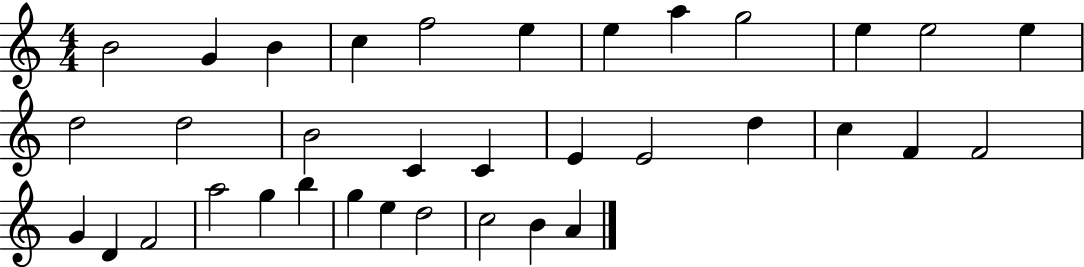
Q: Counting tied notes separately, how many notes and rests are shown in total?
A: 35